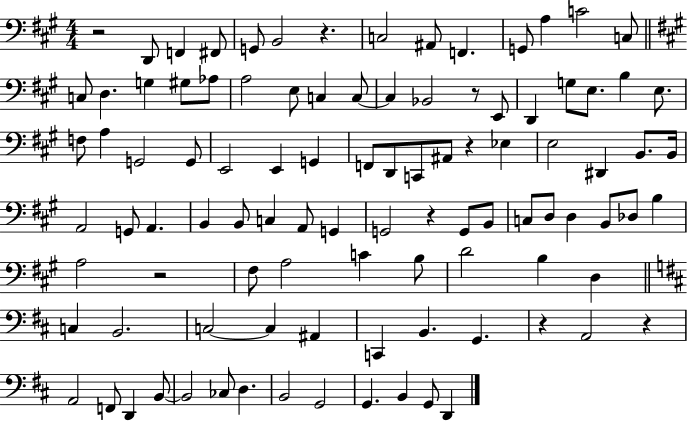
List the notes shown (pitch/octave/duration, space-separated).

R/h D2/e F2/q F#2/e G2/e B2/h R/q. C3/h A#2/e F2/q. G2/e A3/q C4/h C3/e C3/e D3/q. G3/q G#3/e Ab3/e A3/h E3/e C3/q C3/e C3/q Bb2/h R/e E2/e D2/q G3/e E3/e. B3/q E3/e. F3/e A3/q G2/h G2/e E2/h E2/q G2/q F2/e D2/e C2/e A#2/e R/q Eb3/q E3/h D#2/q B2/e. B2/s A2/h G2/e A2/q. B2/q B2/e C3/q A2/e G2/q G2/h R/q G2/e B2/e C3/e D3/e D3/q B2/e Db3/e B3/q A3/h R/h F#3/e A3/h C4/q B3/e D4/h B3/q D3/q C3/q B2/h. C3/h C3/q A#2/q C2/q B2/q. G2/q. R/q A2/h R/q A2/h F2/e D2/q B2/e B2/h Cb3/e D3/q. B2/h G2/h G2/q. B2/q G2/e D2/q